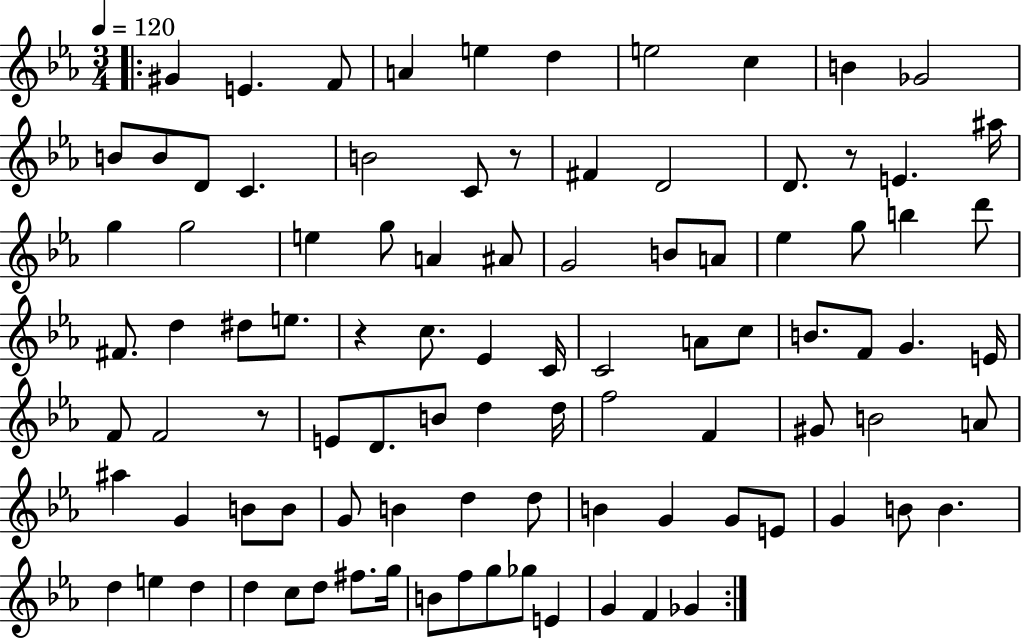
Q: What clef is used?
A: treble